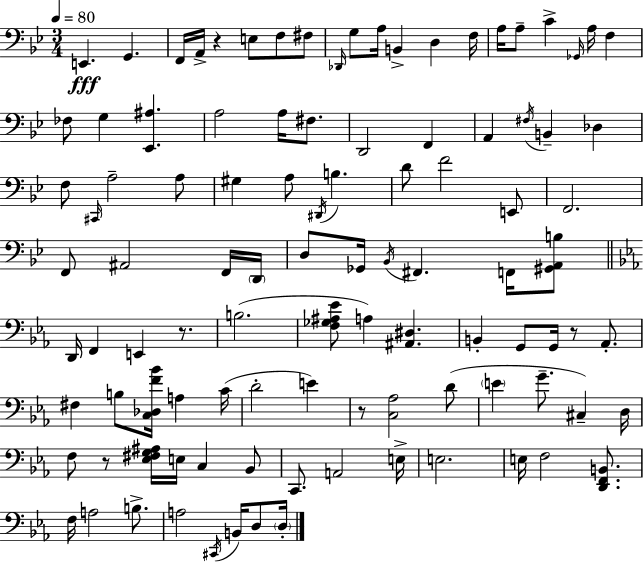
{
  \clef bass
  \numericTimeSignature
  \time 3/4
  \key g \minor
  \tempo 4 = 80
  e,4.\fff g,4. | f,16 a,16-> r4 e8 f8 fis8 | \grace { des,16 } g8 a16 b,4-> d4 f16 | a16 a8-- c'4-> \grace { ges,16 } a16 f4 | \break fes8 g4 <ees, ais>4. | a2 a16 fis8. | d,2 f,4 | a,4 \acciaccatura { fis16 } b,4-- des4 | \break f8 \grace { cis,16 } a2-- a8 | gis4 a8 \acciaccatura { dis,16 } b4. | d'8 f'2 e,8 | f,2. | \break f,8 ais,2 f,16 \parenthesize d,16 | d8 ges,16 \acciaccatura { bes,16 } fis,4. f,16 <gis, a, b>8 | \bar "||" \break \key c \minor d,16 f,4 e,4 r8. | b2.( | <f ges ais ees'>8 a4) <ais, dis>4. | b,4-. g,8 g,16 r8 aes,8.-. | \break fis4 b8 <c des f' bes'>16 a4 c'16( | d'2-. e'4) | r8 <c aes>2 d'8( | \parenthesize e'4 g'8.-- cis4--) d16 | \break f8 r8 <ees fis g ais>16 e16 c4 bes,8 | c,8. a,2 e16-> | e2. | e16 f2 <d, f, b,>8. | \break f16 a2 b8.-> | a2 \acciaccatura { cis,16 } b,16 d8 \parenthesize d16-. | \bar "|."
}